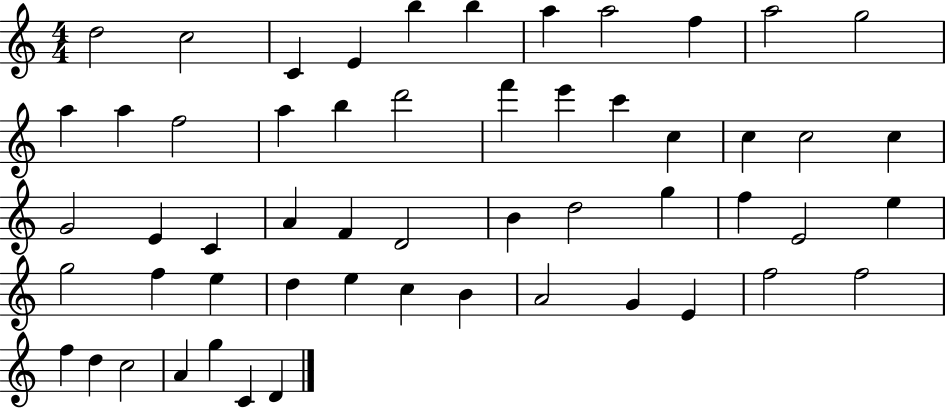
{
  \clef treble
  \numericTimeSignature
  \time 4/4
  \key c \major
  d''2 c''2 | c'4 e'4 b''4 b''4 | a''4 a''2 f''4 | a''2 g''2 | \break a''4 a''4 f''2 | a''4 b''4 d'''2 | f'''4 e'''4 c'''4 c''4 | c''4 c''2 c''4 | \break g'2 e'4 c'4 | a'4 f'4 d'2 | b'4 d''2 g''4 | f''4 e'2 e''4 | \break g''2 f''4 e''4 | d''4 e''4 c''4 b'4 | a'2 g'4 e'4 | f''2 f''2 | \break f''4 d''4 c''2 | a'4 g''4 c'4 d'4 | \bar "|."
}